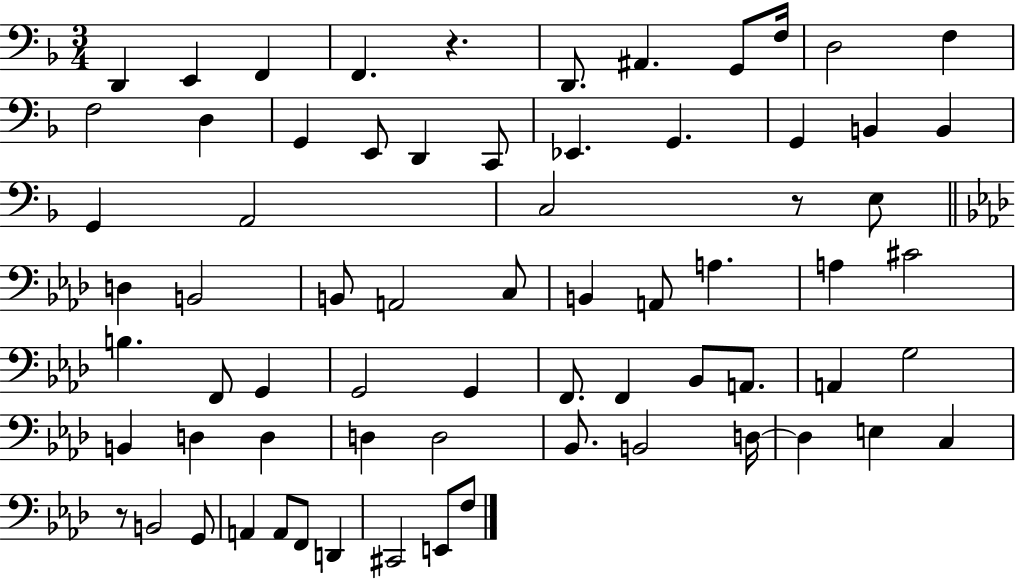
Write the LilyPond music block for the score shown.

{
  \clef bass
  \numericTimeSignature
  \time 3/4
  \key f \major
  d,4 e,4 f,4 | f,4. r4. | d,8. ais,4. g,8 f16 | d2 f4 | \break f2 d4 | g,4 e,8 d,4 c,8 | ees,4. g,4. | g,4 b,4 b,4 | \break g,4 a,2 | c2 r8 e8 | \bar "||" \break \key f \minor d4 b,2 | b,8 a,2 c8 | b,4 a,8 a4. | a4 cis'2 | \break b4. f,8 g,4 | g,2 g,4 | f,8. f,4 bes,8 a,8. | a,4 g2 | \break b,4 d4 d4 | d4 d2 | bes,8. b,2 d16~ | d4 e4 c4 | \break r8 b,2 g,8 | a,4 a,8 f,8 d,4 | cis,2 e,8 f8 | \bar "|."
}